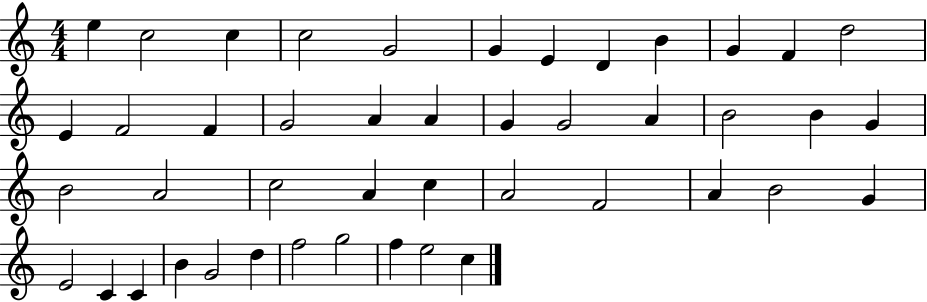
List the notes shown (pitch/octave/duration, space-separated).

E5/q C5/h C5/q C5/h G4/h G4/q E4/q D4/q B4/q G4/q F4/q D5/h E4/q F4/h F4/q G4/h A4/q A4/q G4/q G4/h A4/q B4/h B4/q G4/q B4/h A4/h C5/h A4/q C5/q A4/h F4/h A4/q B4/h G4/q E4/h C4/q C4/q B4/q G4/h D5/q F5/h G5/h F5/q E5/h C5/q